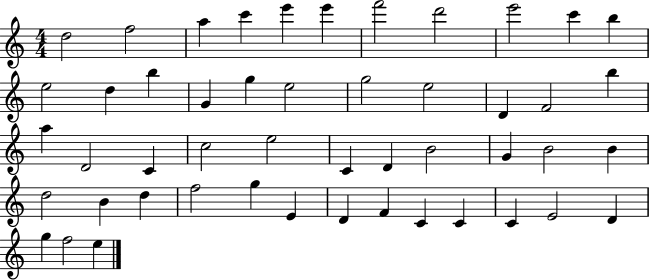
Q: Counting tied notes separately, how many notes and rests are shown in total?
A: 49